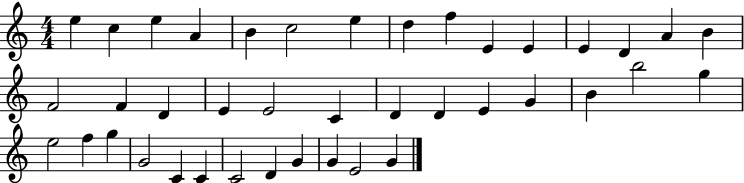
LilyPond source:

{
  \clef treble
  \numericTimeSignature
  \time 4/4
  \key c \major
  e''4 c''4 e''4 a'4 | b'4 c''2 e''4 | d''4 f''4 e'4 e'4 | e'4 d'4 a'4 b'4 | \break f'2 f'4 d'4 | e'4 e'2 c'4 | d'4 d'4 e'4 g'4 | b'4 b''2 g''4 | \break e''2 f''4 g''4 | g'2 c'4 c'4 | c'2 d'4 g'4 | g'4 e'2 g'4 | \break \bar "|."
}